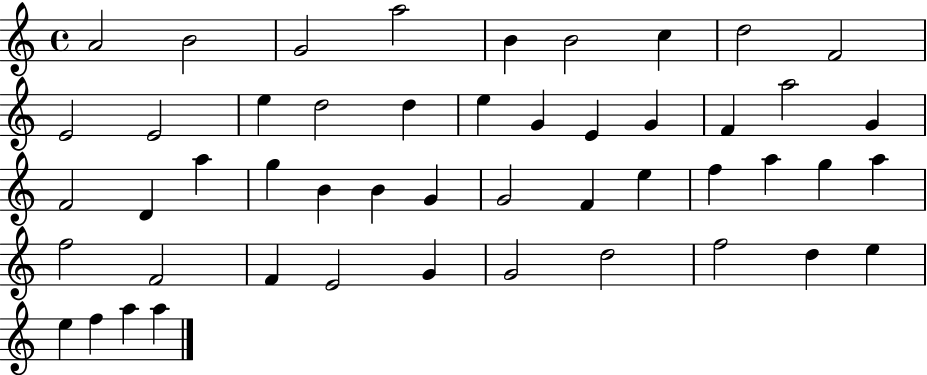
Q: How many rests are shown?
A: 0